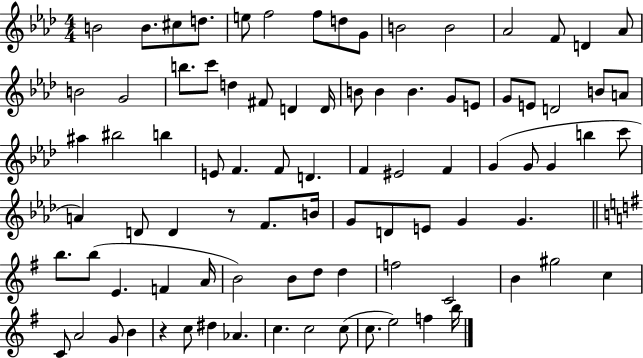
B4/h B4/e. C#5/e D5/e. E5/e F5/h F5/e D5/e G4/e B4/h B4/h Ab4/h F4/e D4/q Ab4/e B4/h G4/h B5/e. C6/e D5/q F#4/e D4/q D4/s B4/e B4/q B4/q. G4/e E4/e G4/e E4/e D4/h B4/e A4/e A#5/q B#5/h B5/q E4/e F4/q. F4/e D4/q. F4/q E#4/h F4/q G4/q G4/e G4/q B5/q C6/e A4/q D4/e D4/q R/e F4/e. B4/s G4/e D4/e E4/e G4/q G4/q. B5/e. B5/e E4/q. F4/q A4/s B4/h B4/e D5/e D5/q F5/h C4/h B4/q G#5/h C5/q C4/e A4/h G4/e B4/q R/q C5/e D#5/q Ab4/q. C5/q. C5/h C5/e C5/e. E5/h F5/q B5/s